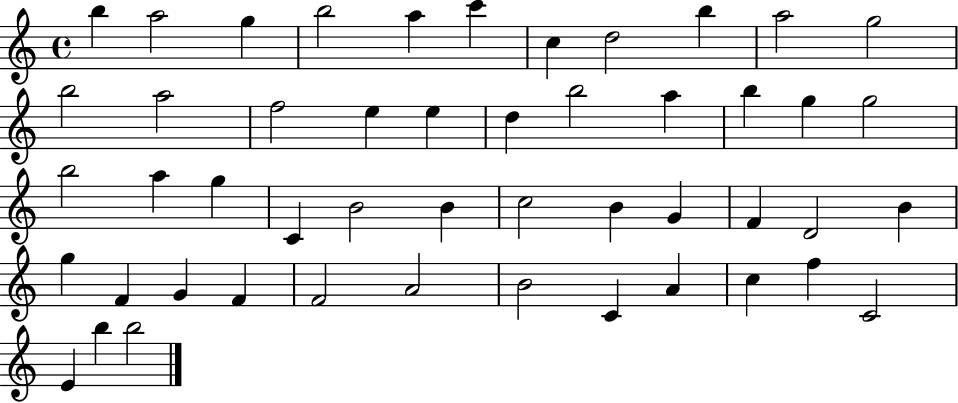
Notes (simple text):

B5/q A5/h G5/q B5/h A5/q C6/q C5/q D5/h B5/q A5/h G5/h B5/h A5/h F5/h E5/q E5/q D5/q B5/h A5/q B5/q G5/q G5/h B5/h A5/q G5/q C4/q B4/h B4/q C5/h B4/q G4/q F4/q D4/h B4/q G5/q F4/q G4/q F4/q F4/h A4/h B4/h C4/q A4/q C5/q F5/q C4/h E4/q B5/q B5/h